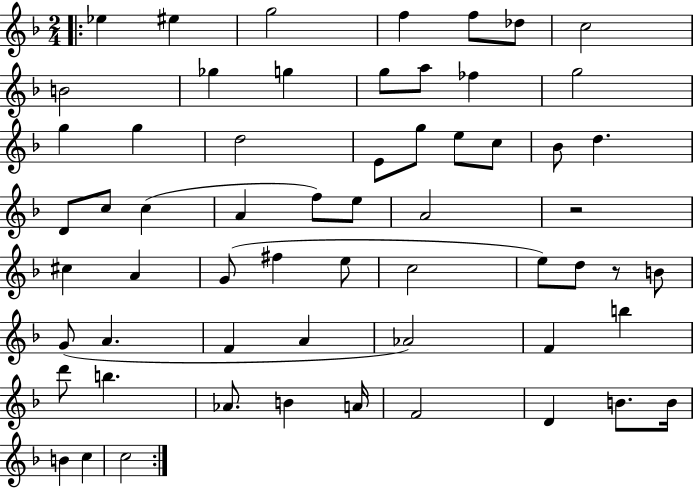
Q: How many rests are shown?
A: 2